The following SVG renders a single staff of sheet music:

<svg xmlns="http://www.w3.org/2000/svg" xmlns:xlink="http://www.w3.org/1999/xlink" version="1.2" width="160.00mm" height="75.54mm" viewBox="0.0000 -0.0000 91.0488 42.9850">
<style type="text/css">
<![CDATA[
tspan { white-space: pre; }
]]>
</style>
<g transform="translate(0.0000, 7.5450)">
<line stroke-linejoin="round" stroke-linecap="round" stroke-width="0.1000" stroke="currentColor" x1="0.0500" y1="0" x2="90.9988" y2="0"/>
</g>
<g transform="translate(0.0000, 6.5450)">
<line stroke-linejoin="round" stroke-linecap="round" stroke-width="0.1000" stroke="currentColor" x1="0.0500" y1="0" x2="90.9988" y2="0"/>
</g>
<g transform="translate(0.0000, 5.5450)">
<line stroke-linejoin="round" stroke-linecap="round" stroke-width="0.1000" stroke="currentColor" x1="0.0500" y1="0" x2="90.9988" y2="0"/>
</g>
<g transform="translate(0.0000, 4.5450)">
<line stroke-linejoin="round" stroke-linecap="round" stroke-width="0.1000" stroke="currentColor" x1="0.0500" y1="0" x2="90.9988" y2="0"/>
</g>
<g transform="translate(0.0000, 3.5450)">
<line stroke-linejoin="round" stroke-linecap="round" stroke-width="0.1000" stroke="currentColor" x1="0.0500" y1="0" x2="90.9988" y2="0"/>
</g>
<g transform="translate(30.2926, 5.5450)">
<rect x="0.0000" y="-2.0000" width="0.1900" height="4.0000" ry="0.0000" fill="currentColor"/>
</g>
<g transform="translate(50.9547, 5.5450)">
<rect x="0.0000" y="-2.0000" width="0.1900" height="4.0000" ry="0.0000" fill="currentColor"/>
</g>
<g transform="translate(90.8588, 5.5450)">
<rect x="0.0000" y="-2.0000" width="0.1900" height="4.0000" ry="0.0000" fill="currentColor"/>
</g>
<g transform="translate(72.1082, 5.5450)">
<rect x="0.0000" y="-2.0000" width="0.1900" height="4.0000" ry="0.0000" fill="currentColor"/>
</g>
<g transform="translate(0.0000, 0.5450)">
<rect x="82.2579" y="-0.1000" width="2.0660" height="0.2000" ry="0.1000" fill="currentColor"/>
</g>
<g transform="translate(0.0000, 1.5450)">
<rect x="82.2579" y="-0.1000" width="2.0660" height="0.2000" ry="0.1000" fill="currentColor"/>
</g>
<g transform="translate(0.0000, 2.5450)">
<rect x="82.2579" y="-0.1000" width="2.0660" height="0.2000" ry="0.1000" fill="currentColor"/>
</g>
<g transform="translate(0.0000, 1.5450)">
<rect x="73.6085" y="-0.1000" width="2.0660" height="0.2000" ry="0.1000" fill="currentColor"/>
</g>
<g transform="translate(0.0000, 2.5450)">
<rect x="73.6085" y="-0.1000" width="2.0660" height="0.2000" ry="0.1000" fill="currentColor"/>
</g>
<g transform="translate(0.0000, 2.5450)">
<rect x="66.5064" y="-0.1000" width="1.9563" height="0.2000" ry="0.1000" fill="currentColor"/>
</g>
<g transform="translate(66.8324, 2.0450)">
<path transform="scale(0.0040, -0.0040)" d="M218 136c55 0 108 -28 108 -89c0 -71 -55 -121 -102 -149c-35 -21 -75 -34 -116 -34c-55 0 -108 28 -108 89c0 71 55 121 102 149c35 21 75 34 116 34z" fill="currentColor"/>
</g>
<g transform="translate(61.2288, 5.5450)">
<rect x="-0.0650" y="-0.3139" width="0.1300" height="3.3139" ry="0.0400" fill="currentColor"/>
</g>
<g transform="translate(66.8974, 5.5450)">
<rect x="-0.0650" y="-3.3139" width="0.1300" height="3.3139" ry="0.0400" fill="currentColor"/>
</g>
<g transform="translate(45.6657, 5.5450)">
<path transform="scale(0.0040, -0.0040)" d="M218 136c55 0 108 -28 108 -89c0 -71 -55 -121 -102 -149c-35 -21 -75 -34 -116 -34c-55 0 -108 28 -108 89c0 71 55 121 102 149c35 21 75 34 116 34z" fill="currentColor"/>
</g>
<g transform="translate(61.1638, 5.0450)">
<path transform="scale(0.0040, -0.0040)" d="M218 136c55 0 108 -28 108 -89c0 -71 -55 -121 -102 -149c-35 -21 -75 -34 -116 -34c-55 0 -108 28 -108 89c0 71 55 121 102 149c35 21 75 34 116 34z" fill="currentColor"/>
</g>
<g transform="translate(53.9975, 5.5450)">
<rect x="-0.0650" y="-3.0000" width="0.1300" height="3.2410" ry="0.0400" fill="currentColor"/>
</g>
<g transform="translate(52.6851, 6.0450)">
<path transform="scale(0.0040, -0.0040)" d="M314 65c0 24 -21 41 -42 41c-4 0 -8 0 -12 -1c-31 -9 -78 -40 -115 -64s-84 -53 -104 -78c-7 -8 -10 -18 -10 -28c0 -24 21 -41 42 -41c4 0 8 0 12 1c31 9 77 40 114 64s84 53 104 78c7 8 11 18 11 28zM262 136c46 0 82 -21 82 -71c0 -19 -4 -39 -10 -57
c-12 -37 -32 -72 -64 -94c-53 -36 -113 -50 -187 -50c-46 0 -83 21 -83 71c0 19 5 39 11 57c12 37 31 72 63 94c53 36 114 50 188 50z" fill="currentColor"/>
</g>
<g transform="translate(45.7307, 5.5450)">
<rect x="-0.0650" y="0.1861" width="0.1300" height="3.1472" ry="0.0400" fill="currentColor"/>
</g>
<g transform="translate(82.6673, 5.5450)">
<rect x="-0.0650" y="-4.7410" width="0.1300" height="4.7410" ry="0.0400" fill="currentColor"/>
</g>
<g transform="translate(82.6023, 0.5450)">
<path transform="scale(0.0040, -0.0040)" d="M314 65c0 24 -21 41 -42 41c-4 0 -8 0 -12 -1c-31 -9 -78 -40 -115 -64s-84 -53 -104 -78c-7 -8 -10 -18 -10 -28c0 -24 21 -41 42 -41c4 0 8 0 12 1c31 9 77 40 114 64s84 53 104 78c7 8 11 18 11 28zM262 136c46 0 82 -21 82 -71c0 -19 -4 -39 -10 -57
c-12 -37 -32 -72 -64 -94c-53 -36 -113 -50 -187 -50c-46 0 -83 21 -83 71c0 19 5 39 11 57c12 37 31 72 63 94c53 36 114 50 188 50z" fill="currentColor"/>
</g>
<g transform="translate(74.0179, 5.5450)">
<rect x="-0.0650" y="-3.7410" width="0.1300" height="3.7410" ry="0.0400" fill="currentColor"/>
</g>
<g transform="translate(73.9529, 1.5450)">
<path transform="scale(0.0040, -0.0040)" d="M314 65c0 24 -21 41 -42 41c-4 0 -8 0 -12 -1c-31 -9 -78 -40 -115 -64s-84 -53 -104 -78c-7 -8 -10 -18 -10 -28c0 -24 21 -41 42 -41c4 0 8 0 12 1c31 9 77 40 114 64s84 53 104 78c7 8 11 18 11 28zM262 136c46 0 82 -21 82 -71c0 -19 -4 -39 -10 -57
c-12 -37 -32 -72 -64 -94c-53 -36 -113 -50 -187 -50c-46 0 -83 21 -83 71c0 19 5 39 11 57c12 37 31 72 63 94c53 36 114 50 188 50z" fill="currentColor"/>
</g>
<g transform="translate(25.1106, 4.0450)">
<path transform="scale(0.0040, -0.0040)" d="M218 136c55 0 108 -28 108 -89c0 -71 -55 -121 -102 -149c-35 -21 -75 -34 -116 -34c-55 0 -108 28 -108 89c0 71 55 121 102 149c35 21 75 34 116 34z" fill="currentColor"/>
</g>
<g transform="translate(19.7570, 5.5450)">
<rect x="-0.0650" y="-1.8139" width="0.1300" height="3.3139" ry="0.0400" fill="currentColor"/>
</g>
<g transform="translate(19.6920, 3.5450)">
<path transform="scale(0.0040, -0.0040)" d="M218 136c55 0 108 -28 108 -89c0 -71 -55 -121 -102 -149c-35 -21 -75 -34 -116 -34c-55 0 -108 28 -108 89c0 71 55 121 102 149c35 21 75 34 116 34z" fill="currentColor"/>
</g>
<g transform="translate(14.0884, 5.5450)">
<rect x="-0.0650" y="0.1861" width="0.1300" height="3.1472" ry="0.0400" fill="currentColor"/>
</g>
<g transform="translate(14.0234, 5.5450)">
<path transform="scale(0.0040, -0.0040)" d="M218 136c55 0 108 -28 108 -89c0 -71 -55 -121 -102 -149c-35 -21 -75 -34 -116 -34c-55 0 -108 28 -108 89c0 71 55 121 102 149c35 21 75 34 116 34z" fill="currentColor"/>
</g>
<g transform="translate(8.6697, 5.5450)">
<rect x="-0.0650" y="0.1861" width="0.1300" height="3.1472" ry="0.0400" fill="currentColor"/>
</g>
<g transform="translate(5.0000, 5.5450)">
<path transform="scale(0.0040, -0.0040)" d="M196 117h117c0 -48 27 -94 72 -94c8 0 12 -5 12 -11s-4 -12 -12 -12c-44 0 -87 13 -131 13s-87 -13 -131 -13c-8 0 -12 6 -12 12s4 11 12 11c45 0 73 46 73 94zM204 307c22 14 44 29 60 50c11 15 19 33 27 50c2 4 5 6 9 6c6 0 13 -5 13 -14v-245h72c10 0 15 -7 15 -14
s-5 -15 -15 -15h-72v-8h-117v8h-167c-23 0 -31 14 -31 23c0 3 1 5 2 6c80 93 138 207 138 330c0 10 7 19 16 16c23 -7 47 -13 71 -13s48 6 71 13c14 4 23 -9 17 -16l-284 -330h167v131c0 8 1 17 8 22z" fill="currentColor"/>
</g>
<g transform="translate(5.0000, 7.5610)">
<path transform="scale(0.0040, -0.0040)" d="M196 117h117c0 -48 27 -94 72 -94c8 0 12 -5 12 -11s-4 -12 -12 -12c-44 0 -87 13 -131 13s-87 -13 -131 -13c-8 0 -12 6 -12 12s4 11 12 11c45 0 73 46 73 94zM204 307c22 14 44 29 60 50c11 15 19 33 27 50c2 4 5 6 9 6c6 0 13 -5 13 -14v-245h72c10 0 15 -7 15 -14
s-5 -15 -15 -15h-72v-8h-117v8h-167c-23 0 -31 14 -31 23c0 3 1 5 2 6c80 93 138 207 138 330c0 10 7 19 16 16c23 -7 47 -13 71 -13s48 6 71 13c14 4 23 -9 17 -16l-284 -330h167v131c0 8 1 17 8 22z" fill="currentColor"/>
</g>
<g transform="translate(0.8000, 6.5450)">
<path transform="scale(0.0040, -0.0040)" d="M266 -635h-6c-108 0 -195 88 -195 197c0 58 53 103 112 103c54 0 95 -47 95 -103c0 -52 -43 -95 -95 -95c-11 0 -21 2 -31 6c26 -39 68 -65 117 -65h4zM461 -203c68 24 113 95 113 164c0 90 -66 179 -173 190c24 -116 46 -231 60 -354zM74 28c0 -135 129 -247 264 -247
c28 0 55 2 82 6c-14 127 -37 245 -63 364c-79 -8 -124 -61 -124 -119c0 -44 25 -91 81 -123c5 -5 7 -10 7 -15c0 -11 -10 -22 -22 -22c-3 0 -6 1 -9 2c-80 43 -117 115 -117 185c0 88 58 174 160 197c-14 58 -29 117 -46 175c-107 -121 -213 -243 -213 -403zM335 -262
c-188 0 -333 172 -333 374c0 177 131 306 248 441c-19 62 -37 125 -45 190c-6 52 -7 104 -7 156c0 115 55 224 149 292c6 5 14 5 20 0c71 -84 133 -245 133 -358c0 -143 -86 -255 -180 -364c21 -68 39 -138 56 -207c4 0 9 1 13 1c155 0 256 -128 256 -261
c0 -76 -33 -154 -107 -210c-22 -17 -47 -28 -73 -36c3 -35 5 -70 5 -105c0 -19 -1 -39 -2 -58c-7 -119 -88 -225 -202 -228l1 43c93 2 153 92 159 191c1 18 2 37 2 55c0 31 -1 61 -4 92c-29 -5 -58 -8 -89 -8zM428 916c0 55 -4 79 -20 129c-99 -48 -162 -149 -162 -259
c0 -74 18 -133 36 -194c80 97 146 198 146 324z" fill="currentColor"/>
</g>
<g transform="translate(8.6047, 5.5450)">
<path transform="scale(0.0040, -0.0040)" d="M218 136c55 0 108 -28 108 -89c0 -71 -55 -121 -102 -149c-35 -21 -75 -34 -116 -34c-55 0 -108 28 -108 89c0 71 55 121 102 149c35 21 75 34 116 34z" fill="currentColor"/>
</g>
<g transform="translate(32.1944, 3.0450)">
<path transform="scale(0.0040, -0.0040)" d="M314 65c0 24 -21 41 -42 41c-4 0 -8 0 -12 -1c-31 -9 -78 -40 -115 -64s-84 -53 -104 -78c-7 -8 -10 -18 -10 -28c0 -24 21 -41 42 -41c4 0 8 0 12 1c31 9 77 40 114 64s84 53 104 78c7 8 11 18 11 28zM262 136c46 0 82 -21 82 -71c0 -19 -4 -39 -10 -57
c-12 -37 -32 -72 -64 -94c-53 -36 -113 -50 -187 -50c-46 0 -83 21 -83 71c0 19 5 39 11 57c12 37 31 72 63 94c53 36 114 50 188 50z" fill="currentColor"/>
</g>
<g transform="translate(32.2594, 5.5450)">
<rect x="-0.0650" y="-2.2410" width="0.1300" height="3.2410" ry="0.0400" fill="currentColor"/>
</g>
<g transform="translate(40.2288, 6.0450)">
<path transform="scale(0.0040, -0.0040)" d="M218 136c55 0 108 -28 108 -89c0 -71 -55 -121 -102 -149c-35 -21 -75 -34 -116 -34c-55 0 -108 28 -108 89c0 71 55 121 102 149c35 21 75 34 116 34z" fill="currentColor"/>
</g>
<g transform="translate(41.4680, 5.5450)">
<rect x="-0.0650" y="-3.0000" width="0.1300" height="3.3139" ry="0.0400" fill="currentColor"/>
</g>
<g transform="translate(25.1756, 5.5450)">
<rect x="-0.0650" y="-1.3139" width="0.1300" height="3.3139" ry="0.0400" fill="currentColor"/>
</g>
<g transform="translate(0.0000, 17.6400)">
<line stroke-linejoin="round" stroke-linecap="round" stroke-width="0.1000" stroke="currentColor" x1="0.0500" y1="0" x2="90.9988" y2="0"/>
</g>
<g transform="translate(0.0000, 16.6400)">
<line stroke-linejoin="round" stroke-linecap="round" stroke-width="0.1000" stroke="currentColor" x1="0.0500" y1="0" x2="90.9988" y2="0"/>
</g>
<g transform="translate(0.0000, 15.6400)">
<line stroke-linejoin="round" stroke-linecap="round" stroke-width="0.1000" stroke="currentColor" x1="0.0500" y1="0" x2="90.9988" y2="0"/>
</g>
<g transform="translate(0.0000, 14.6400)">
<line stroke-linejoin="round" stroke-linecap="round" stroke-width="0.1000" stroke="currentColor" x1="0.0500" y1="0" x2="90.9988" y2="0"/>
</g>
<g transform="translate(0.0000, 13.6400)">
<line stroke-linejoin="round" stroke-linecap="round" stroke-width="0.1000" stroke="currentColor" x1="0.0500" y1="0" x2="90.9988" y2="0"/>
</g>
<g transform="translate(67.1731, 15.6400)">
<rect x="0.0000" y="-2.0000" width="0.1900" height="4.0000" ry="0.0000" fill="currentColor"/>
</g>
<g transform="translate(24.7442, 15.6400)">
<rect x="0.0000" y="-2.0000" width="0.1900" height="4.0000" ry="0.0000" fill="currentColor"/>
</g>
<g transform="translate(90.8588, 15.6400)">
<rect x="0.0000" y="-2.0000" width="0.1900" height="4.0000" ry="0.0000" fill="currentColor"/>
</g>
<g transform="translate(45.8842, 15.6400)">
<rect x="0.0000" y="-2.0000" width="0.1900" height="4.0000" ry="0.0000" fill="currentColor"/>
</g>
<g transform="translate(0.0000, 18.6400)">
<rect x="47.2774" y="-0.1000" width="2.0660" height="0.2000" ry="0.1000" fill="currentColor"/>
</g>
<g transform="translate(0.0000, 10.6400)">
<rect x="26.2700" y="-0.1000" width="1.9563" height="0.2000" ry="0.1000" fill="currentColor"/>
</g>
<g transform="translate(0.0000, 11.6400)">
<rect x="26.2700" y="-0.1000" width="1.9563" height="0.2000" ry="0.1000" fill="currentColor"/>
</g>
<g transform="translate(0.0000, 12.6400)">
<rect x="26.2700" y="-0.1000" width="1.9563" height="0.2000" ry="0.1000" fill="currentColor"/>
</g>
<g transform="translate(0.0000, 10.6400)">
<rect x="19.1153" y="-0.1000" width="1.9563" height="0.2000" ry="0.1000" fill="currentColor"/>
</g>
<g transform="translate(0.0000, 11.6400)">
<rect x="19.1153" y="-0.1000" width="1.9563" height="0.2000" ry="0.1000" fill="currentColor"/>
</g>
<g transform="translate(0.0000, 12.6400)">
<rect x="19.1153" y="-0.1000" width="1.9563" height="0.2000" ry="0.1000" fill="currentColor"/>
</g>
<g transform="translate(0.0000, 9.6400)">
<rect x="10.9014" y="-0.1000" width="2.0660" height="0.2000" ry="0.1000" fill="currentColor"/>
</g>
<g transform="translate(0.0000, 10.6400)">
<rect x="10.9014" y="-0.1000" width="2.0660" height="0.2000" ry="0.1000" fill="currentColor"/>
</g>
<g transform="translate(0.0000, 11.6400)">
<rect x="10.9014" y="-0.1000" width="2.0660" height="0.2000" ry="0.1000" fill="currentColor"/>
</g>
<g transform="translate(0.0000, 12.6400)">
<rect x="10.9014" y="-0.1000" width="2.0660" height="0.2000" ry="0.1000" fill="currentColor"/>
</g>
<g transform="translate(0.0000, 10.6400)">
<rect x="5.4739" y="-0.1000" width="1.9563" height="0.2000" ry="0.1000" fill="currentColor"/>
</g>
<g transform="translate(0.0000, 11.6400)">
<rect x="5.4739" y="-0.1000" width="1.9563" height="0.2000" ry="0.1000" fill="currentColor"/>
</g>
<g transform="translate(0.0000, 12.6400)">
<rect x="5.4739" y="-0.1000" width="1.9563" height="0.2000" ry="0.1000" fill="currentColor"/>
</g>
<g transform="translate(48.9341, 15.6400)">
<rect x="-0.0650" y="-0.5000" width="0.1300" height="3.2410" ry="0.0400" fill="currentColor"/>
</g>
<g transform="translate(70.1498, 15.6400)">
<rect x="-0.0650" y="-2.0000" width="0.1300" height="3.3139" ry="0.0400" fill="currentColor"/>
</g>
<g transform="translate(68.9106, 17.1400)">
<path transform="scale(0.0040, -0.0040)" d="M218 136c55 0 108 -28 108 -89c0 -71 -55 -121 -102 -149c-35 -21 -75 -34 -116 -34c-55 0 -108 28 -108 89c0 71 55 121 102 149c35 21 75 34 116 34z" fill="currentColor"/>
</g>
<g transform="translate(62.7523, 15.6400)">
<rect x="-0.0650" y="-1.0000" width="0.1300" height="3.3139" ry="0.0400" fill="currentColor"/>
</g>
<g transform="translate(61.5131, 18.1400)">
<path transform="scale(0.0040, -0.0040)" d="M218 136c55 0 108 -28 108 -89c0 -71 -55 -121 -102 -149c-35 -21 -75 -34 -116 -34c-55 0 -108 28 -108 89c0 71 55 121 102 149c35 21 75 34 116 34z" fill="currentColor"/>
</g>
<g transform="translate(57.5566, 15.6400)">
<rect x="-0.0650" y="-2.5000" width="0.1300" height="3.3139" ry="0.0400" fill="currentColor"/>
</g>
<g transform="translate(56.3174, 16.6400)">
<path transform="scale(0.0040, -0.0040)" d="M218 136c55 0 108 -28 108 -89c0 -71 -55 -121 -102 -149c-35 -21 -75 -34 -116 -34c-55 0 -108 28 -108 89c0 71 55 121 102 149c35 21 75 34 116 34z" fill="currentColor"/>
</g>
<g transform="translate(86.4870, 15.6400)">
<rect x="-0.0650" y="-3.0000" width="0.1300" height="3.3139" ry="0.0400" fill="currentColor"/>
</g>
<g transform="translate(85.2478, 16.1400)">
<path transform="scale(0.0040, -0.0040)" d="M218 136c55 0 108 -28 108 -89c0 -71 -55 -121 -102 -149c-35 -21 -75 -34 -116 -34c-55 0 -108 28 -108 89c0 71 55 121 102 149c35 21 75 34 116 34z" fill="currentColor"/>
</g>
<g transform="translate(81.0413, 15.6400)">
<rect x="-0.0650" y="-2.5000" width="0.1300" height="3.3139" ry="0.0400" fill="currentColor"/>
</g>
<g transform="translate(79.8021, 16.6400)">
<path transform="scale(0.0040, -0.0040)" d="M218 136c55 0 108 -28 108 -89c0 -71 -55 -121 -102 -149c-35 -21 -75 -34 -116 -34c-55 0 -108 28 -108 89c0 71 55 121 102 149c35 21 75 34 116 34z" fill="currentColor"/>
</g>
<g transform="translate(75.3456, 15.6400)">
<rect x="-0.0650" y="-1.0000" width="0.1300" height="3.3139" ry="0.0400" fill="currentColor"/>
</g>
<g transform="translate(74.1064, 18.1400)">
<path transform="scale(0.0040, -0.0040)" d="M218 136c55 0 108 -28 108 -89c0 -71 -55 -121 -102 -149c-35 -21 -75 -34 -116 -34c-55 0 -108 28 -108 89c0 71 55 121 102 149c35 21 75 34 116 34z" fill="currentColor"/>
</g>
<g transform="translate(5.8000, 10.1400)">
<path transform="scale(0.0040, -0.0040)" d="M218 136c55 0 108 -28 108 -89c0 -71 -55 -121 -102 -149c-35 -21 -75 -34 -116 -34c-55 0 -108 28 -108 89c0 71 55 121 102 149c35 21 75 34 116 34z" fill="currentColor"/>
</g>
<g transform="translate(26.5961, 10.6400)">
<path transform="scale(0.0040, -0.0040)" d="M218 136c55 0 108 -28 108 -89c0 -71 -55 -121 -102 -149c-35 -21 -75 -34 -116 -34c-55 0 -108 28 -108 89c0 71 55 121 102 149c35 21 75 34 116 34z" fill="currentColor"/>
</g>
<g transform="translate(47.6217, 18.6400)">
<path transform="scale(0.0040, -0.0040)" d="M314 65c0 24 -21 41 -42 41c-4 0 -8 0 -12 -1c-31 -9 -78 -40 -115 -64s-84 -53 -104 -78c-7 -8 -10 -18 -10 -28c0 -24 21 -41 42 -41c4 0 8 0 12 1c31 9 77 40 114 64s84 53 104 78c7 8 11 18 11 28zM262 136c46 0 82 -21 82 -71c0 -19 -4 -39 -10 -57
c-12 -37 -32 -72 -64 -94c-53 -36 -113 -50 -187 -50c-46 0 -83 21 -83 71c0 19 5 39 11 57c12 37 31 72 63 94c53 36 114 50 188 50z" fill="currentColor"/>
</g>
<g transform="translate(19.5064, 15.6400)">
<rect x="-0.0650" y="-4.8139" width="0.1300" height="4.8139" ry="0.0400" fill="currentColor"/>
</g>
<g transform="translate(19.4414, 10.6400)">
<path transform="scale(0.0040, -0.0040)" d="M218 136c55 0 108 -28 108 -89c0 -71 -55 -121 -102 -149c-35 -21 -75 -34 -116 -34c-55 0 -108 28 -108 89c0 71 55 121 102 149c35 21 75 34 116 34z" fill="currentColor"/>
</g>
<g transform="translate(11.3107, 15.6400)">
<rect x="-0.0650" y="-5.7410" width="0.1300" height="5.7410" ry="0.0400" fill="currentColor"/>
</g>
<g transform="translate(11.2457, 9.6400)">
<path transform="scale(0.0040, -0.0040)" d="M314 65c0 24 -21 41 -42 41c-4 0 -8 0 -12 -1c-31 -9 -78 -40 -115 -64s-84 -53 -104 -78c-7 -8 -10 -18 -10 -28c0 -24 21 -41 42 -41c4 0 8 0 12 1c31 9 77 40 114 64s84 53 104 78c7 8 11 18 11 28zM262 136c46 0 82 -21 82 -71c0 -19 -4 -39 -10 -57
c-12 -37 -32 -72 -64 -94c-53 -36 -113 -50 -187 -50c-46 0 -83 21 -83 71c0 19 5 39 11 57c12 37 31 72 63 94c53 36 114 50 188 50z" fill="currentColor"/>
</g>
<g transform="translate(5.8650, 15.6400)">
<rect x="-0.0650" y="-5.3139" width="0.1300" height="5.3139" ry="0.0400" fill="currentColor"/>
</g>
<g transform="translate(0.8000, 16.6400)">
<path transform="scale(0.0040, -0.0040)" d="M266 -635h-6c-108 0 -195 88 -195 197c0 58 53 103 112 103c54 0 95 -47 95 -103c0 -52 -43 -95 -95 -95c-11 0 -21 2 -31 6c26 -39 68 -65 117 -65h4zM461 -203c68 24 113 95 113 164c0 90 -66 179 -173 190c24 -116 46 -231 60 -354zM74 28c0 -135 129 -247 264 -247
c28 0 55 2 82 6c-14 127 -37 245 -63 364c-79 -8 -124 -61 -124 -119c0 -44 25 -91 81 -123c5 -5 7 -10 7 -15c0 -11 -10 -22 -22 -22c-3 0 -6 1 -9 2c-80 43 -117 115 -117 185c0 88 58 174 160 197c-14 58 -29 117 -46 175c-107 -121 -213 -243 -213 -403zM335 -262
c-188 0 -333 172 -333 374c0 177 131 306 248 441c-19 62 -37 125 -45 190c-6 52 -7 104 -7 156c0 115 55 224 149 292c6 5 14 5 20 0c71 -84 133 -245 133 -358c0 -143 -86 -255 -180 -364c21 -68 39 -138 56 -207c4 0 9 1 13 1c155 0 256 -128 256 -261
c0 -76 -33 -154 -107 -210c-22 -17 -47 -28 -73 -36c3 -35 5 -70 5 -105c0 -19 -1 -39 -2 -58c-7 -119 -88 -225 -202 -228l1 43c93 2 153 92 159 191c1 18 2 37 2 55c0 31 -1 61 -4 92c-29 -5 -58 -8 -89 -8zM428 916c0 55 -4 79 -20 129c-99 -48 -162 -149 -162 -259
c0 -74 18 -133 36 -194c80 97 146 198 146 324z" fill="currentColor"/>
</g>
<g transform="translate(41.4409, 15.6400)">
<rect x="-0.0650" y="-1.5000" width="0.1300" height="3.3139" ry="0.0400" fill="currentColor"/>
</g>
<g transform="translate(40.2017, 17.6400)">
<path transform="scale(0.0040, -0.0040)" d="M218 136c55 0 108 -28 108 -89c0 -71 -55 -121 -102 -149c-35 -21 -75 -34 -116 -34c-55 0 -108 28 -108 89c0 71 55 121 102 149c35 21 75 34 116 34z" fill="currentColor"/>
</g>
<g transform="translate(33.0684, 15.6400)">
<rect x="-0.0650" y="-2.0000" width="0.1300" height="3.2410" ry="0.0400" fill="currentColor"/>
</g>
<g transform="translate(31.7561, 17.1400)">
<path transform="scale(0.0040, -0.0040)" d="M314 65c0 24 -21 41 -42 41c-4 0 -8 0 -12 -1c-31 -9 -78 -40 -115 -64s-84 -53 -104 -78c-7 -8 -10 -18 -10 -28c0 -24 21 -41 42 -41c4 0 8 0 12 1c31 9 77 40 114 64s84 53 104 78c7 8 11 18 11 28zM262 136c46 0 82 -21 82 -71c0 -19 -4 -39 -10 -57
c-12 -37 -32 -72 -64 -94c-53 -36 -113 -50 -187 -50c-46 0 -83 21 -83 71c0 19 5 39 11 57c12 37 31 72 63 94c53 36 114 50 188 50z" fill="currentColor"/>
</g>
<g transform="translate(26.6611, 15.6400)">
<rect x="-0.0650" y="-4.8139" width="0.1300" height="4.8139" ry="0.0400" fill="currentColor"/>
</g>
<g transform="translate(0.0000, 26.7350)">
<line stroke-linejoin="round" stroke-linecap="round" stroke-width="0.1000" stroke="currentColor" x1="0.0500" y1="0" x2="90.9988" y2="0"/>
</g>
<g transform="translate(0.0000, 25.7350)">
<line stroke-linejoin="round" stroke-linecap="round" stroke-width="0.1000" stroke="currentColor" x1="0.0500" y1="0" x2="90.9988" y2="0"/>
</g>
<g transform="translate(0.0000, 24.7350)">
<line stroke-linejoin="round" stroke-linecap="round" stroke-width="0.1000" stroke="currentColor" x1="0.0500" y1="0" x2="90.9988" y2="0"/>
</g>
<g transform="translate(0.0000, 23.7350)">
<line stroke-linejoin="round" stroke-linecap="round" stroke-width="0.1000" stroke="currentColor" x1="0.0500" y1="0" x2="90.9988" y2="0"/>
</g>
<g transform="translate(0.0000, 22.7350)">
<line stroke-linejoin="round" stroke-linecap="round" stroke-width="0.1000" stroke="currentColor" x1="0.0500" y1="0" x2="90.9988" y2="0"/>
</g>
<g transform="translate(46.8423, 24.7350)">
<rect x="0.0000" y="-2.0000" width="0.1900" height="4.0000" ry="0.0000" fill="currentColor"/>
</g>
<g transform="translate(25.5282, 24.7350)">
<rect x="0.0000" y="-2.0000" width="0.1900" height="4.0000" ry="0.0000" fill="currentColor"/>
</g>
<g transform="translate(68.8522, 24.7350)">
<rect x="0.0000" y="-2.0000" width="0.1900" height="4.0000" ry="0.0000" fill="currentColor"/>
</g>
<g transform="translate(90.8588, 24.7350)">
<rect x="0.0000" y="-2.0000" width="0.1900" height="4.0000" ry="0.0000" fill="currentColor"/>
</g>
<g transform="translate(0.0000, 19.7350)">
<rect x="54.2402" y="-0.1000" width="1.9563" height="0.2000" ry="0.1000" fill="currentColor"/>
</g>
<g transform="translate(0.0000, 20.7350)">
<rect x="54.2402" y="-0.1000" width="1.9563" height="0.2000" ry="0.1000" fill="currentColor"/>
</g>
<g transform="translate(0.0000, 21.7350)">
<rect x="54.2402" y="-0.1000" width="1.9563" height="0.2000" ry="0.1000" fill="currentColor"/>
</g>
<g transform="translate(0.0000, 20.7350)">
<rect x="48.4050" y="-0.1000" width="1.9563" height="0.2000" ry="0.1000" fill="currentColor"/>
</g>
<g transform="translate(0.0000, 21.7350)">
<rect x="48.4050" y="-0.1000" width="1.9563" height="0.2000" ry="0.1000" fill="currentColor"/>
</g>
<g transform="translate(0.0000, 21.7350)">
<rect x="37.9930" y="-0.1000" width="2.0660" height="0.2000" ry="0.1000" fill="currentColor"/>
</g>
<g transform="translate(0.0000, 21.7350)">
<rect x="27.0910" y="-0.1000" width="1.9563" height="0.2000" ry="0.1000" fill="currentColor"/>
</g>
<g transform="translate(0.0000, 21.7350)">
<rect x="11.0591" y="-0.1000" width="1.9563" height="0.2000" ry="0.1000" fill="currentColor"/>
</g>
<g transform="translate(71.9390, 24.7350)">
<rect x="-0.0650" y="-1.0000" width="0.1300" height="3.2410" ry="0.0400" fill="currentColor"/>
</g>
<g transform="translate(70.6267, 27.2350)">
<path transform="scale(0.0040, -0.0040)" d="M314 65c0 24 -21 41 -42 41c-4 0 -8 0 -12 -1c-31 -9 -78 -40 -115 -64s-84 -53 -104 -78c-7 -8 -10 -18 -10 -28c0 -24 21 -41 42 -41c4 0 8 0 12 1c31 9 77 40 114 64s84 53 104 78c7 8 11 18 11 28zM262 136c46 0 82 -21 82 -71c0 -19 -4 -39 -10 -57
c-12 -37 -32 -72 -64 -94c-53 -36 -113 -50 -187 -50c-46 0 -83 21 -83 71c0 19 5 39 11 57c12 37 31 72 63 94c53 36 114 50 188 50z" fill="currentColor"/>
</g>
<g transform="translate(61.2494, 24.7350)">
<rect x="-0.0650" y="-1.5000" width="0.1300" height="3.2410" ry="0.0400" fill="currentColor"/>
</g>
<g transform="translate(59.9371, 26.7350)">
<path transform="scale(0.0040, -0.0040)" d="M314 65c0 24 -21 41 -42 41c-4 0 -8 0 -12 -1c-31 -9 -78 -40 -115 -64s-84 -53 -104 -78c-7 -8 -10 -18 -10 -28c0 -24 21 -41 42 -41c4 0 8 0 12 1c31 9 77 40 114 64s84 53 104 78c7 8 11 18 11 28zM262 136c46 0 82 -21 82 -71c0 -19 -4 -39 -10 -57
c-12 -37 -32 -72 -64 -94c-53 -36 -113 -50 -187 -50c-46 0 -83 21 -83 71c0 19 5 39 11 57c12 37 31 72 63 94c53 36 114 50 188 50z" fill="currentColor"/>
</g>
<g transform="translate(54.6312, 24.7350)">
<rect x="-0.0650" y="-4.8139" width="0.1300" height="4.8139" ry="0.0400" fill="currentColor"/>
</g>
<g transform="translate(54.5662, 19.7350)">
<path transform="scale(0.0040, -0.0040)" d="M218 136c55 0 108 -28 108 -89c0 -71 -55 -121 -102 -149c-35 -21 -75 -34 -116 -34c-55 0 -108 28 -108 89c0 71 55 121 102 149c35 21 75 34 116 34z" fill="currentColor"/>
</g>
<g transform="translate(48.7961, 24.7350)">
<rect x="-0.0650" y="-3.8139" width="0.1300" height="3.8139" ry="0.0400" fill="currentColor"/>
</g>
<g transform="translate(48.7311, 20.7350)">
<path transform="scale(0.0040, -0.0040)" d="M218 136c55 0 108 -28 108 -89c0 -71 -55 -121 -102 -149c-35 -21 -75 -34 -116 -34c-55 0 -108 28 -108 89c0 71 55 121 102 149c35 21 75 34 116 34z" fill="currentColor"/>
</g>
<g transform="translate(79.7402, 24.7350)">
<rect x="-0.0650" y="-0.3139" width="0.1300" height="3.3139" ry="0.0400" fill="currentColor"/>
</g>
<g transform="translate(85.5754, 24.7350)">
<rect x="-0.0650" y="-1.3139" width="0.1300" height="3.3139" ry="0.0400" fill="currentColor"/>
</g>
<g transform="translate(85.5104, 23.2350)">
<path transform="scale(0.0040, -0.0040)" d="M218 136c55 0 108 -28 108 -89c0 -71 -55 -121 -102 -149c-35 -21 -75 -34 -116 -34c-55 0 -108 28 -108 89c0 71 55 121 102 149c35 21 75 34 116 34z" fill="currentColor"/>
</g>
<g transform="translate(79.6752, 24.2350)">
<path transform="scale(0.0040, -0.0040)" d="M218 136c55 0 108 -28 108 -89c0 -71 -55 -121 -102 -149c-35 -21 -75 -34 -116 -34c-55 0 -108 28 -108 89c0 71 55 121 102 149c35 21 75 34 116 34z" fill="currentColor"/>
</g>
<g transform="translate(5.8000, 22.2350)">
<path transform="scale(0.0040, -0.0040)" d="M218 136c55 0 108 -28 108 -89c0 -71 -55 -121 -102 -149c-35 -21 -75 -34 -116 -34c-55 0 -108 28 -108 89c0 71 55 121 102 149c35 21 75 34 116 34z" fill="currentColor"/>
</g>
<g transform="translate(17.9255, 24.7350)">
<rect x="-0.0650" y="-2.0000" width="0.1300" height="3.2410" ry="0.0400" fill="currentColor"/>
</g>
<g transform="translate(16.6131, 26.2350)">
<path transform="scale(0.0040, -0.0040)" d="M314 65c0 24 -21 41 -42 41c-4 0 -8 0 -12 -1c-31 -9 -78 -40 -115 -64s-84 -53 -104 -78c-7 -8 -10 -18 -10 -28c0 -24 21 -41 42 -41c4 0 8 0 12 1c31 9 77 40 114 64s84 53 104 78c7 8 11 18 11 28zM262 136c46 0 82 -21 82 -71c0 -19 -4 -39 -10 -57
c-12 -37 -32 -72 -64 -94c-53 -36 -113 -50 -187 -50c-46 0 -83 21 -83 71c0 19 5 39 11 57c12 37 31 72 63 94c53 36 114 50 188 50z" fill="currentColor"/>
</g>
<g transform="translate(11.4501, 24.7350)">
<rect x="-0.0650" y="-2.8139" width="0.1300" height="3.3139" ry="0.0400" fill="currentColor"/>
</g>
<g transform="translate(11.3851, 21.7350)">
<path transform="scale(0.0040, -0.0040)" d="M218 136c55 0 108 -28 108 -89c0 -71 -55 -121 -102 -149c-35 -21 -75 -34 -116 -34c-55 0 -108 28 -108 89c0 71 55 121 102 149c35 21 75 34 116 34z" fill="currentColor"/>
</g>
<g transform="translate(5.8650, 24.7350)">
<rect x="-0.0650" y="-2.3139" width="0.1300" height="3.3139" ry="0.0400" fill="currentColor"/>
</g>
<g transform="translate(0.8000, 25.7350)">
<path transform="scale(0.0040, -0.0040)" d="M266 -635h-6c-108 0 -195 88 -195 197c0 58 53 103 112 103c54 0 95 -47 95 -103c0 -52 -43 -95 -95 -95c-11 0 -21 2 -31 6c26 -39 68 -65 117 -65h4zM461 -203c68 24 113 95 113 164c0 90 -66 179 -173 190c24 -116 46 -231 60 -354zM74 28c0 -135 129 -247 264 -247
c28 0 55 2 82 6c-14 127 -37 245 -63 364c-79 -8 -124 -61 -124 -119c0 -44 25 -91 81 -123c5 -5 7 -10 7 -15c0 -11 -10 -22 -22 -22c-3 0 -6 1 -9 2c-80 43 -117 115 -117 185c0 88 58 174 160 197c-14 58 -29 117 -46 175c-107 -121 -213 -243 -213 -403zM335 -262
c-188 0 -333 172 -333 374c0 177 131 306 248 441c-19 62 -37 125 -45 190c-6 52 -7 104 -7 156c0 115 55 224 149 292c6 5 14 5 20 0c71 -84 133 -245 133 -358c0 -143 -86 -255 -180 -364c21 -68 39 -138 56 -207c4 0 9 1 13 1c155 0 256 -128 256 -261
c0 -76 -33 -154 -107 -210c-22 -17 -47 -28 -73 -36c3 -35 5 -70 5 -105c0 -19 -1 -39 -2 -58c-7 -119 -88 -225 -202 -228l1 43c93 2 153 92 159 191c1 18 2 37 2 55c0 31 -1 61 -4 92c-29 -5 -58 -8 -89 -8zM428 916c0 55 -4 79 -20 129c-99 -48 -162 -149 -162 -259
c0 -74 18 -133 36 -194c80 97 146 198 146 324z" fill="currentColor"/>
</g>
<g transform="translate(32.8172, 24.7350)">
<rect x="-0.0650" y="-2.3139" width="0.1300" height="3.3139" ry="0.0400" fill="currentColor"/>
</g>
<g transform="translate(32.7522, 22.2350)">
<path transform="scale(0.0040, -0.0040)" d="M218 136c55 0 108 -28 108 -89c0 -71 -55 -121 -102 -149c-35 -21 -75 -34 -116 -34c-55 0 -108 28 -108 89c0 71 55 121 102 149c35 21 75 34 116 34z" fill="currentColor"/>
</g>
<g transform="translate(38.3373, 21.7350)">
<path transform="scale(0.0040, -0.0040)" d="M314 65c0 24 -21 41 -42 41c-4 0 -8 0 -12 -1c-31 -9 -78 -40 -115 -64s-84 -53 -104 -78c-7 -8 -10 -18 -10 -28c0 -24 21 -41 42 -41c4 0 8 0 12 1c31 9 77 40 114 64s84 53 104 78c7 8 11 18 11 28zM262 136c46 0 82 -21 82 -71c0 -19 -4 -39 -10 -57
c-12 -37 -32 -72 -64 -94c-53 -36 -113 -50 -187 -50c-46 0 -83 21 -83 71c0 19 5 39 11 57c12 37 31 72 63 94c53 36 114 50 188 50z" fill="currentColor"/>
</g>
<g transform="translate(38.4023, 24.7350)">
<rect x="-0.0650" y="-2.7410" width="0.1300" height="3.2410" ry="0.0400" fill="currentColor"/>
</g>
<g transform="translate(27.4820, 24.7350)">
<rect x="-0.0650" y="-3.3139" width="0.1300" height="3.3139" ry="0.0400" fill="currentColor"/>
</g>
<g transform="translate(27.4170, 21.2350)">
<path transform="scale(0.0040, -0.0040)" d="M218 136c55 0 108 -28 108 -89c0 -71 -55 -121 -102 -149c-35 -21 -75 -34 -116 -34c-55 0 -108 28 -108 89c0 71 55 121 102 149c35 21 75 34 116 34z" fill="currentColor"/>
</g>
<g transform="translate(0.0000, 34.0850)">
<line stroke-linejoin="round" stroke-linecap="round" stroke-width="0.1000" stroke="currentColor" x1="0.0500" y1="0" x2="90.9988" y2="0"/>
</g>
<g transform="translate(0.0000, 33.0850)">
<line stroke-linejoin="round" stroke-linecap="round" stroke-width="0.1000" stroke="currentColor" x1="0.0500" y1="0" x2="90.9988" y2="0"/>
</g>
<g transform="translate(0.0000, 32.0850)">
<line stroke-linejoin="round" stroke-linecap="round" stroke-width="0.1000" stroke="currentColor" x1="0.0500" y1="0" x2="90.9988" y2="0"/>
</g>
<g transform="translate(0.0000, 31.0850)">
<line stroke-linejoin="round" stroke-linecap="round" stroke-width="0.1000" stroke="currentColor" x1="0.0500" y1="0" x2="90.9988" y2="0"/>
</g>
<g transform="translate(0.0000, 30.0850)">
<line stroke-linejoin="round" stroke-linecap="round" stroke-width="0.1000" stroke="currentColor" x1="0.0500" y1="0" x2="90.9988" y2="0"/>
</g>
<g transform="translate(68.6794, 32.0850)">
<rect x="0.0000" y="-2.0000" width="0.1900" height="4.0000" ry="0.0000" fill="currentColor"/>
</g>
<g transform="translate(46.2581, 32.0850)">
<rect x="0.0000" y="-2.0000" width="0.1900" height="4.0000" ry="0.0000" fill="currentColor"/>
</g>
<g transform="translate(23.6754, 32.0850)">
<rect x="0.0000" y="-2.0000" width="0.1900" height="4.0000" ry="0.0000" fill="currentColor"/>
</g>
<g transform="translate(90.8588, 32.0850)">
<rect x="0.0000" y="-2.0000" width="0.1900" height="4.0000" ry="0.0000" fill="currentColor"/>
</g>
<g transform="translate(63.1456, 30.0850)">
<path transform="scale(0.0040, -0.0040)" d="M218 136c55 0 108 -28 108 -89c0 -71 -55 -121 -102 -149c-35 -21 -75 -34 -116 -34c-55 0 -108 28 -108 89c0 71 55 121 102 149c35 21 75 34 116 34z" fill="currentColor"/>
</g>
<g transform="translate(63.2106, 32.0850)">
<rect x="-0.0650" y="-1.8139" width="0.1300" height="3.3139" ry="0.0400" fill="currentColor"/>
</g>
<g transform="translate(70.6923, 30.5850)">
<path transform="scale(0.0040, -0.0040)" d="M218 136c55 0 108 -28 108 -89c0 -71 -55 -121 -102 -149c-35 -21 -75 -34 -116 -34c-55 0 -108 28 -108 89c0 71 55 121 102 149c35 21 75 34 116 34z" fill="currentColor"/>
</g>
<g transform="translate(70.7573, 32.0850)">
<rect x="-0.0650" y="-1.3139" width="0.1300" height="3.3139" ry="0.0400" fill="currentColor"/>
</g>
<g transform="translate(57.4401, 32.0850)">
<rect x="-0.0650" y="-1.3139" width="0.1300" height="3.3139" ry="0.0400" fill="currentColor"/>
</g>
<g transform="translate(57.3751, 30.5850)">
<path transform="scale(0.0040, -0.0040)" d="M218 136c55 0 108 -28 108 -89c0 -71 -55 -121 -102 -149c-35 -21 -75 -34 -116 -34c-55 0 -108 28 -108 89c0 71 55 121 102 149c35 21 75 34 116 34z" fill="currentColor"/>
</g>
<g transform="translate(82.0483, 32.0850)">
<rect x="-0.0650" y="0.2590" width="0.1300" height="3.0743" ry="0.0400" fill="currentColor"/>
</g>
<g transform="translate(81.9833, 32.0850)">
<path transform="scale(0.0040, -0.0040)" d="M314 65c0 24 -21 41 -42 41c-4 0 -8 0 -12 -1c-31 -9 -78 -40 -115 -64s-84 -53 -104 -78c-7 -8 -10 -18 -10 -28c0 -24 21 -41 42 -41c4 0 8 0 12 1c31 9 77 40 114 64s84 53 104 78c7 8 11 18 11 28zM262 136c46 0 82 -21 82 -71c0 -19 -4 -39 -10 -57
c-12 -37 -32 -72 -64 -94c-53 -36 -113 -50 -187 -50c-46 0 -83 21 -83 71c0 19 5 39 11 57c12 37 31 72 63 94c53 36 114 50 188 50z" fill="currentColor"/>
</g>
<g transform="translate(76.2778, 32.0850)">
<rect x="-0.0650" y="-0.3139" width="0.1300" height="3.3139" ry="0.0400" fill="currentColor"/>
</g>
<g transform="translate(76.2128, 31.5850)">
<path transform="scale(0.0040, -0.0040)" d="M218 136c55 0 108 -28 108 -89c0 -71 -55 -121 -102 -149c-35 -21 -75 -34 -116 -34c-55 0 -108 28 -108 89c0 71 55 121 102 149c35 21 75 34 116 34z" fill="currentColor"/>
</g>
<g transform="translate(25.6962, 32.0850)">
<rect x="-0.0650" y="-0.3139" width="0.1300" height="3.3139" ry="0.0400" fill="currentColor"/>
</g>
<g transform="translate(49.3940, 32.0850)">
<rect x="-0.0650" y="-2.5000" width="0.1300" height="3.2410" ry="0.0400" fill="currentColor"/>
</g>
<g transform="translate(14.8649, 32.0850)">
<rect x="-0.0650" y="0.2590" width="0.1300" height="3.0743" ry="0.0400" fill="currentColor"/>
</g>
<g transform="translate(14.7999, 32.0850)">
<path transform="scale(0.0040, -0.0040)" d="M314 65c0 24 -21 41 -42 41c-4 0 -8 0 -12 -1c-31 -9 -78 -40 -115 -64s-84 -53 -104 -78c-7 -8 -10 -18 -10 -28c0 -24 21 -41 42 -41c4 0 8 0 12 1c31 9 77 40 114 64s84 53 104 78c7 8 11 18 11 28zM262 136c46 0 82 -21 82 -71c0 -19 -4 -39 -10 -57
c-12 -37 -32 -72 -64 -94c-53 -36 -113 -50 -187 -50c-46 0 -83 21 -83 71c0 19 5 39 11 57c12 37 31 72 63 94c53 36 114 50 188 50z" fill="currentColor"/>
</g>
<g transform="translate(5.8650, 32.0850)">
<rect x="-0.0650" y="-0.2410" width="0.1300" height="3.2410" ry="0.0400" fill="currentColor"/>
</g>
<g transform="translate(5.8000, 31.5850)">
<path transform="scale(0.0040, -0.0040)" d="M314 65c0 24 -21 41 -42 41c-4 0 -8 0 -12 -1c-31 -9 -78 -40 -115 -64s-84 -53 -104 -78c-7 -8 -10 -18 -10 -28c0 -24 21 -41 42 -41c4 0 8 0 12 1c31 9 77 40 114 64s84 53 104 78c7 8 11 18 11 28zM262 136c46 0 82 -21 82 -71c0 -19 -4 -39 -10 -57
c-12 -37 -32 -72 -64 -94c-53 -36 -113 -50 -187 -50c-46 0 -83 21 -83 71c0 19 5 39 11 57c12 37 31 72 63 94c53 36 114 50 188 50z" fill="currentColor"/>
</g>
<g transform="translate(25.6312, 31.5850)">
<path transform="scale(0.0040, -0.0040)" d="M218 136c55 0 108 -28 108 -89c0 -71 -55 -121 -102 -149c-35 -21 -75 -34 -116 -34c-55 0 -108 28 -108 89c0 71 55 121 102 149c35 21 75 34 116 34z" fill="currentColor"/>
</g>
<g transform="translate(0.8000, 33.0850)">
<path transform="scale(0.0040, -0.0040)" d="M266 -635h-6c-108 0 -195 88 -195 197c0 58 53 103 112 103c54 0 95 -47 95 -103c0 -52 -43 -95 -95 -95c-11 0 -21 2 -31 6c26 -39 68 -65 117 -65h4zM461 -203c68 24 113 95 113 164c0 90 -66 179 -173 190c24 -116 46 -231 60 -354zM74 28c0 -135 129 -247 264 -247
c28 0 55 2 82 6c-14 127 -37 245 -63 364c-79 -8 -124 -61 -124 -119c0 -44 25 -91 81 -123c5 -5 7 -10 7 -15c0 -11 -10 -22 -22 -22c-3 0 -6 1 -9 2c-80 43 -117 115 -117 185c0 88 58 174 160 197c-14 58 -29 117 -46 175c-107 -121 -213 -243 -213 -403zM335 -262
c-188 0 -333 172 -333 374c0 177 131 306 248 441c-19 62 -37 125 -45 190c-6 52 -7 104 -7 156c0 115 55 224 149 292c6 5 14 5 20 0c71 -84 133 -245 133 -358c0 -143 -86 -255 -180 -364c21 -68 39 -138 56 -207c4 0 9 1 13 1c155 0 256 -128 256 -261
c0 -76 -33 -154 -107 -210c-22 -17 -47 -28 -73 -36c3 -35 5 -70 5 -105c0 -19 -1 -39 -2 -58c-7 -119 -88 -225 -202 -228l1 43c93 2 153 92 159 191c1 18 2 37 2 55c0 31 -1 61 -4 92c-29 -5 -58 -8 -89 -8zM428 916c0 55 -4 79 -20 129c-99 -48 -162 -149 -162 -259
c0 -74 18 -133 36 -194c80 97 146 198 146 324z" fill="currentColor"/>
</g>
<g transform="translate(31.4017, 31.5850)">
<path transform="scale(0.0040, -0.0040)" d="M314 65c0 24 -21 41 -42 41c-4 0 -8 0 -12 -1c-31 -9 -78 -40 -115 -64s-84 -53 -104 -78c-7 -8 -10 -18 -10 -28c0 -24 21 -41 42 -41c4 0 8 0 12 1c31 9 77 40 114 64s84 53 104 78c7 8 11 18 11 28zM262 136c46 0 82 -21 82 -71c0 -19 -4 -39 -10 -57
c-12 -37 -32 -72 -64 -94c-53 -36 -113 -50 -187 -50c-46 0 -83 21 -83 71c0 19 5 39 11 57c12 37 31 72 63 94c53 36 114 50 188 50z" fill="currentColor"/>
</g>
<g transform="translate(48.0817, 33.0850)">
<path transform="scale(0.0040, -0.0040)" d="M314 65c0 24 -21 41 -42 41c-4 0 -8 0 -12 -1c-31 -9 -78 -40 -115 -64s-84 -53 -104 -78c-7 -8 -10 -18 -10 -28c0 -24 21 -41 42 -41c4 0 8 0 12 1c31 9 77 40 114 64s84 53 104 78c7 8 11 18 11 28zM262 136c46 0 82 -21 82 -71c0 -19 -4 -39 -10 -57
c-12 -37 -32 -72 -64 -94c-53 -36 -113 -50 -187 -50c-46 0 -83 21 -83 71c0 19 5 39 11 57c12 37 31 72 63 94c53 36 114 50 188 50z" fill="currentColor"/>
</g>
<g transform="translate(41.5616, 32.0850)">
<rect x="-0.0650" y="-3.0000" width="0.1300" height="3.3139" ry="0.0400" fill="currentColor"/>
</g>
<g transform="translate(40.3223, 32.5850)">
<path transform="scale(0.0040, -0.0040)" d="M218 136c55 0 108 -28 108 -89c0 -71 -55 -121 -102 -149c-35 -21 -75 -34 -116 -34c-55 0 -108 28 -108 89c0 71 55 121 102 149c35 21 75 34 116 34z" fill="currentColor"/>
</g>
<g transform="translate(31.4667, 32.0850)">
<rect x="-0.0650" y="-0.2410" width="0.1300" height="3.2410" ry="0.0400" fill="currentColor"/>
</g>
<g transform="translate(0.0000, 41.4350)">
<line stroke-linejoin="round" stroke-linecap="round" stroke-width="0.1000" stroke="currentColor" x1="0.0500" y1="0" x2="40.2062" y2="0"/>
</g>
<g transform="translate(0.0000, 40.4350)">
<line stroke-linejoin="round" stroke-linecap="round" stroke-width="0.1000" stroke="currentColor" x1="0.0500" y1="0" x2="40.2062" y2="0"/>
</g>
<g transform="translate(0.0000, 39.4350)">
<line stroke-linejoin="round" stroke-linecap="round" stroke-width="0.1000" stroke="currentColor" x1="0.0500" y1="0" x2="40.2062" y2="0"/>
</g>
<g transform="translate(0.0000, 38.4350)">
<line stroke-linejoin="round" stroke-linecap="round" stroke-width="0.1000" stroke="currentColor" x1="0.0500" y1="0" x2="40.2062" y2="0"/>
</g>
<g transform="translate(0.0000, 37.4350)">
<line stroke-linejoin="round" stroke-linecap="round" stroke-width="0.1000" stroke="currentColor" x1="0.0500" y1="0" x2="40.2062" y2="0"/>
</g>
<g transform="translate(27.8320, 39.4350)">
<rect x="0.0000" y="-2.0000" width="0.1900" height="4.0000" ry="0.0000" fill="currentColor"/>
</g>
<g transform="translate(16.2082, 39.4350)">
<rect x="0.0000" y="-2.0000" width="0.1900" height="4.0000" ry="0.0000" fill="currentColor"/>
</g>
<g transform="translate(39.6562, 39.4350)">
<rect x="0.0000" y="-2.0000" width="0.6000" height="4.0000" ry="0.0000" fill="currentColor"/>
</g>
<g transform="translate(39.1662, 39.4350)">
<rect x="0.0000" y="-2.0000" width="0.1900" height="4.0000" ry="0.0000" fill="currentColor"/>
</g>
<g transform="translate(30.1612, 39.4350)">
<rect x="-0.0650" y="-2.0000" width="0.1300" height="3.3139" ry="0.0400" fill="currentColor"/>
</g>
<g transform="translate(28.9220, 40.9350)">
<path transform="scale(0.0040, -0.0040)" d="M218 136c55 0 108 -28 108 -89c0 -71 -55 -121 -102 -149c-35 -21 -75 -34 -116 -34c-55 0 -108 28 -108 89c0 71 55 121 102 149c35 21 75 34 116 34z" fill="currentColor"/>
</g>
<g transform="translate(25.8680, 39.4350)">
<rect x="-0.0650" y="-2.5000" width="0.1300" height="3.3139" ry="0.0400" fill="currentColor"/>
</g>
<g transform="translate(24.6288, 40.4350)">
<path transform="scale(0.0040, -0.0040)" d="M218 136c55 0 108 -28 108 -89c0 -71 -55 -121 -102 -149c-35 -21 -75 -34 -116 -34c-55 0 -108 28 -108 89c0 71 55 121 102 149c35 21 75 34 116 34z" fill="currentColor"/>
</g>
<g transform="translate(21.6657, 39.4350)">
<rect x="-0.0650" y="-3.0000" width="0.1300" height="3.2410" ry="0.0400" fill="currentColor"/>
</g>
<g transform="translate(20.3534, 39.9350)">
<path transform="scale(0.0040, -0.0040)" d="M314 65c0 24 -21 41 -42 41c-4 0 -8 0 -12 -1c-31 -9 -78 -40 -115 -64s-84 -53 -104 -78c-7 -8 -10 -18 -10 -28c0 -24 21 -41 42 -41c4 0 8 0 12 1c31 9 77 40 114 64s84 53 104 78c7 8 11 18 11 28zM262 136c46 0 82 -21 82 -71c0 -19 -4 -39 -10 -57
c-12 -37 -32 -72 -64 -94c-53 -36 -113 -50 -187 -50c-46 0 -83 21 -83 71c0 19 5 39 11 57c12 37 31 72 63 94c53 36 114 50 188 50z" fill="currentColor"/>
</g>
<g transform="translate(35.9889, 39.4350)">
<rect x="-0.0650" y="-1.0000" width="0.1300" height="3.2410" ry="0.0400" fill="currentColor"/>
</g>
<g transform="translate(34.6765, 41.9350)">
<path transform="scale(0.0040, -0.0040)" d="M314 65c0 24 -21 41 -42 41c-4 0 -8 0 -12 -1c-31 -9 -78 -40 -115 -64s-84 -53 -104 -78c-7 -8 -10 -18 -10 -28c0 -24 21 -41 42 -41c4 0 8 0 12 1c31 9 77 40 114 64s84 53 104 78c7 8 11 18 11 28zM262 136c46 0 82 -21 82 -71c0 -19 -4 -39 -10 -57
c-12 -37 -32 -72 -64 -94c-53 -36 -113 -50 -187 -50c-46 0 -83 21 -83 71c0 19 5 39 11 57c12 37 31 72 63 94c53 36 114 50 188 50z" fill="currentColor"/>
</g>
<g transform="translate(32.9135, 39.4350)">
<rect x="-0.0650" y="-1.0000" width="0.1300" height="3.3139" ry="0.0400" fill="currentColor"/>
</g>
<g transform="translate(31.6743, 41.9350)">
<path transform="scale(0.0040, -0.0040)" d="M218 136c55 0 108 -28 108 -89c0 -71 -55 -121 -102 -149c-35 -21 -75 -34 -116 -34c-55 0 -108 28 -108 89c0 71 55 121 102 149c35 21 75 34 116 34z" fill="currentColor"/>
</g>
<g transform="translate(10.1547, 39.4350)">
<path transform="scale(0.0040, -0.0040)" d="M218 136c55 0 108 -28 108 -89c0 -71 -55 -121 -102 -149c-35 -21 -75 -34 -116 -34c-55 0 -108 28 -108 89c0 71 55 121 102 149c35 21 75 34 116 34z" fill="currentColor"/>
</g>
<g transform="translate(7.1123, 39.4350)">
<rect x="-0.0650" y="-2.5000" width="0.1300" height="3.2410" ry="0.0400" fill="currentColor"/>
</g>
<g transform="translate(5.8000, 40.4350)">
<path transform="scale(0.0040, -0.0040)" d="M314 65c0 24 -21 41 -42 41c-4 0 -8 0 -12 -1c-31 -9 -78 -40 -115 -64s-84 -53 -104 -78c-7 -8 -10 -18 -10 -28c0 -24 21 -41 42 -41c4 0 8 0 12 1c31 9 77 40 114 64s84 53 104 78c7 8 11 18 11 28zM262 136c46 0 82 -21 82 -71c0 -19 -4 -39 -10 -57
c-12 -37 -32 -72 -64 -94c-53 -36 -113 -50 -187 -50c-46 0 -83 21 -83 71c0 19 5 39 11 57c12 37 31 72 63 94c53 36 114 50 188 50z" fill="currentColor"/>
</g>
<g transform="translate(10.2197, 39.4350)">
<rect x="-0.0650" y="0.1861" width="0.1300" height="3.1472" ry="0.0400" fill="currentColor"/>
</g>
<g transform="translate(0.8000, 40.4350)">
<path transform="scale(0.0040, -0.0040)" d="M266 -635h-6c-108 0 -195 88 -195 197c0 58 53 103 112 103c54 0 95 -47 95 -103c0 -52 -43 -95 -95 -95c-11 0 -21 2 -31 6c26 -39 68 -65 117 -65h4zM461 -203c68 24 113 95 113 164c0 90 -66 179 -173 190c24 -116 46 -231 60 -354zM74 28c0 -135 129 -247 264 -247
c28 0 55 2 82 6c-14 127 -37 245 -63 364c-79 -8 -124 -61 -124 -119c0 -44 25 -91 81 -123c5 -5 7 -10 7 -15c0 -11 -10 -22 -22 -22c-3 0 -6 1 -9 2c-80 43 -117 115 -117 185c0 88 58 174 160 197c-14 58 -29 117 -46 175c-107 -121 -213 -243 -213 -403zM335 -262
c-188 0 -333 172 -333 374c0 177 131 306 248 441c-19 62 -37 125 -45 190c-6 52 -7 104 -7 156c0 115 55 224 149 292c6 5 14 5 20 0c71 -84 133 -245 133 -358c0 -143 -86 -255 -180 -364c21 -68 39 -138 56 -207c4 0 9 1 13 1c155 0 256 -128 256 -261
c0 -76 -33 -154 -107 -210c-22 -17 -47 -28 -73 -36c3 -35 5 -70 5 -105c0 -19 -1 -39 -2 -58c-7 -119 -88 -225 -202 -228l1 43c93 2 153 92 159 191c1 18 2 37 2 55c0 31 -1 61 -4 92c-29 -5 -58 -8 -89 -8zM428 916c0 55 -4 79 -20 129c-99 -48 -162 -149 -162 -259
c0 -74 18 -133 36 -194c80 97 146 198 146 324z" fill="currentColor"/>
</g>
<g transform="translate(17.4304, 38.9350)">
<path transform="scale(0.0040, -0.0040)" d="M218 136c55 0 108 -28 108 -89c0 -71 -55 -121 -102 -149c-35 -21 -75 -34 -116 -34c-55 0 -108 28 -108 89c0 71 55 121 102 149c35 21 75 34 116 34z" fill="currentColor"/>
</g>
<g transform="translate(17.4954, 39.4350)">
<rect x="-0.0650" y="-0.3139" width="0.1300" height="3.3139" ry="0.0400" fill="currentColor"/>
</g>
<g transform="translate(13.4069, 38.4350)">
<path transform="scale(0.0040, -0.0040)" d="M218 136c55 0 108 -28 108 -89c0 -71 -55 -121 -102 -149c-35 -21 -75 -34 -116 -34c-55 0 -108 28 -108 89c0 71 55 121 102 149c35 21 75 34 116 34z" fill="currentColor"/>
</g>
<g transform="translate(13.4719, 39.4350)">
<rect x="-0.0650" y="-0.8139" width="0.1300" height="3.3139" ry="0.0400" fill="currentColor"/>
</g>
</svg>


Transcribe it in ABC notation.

X:1
T:
M:4/4
L:1/8
K:C
B2 B2 f2 e2 | g4 A2 B2 | A4 c2 b2 | c'4 e'4 |
f'2 g'4 e'2 | e'2 F4 E2 | C4 G2 D2 | F2 D2 G2 A2 |
g2 a2 F4 | b2 g2 a4 | c'2 e'2 E4 | D4 c2 e2 |
c4 B4 | c2 c4 A2 | G4 e2 f2 | e2 c2 B4 |
G4 B2 d2 | c2 A4 G2 | F2 D2 D4 |]